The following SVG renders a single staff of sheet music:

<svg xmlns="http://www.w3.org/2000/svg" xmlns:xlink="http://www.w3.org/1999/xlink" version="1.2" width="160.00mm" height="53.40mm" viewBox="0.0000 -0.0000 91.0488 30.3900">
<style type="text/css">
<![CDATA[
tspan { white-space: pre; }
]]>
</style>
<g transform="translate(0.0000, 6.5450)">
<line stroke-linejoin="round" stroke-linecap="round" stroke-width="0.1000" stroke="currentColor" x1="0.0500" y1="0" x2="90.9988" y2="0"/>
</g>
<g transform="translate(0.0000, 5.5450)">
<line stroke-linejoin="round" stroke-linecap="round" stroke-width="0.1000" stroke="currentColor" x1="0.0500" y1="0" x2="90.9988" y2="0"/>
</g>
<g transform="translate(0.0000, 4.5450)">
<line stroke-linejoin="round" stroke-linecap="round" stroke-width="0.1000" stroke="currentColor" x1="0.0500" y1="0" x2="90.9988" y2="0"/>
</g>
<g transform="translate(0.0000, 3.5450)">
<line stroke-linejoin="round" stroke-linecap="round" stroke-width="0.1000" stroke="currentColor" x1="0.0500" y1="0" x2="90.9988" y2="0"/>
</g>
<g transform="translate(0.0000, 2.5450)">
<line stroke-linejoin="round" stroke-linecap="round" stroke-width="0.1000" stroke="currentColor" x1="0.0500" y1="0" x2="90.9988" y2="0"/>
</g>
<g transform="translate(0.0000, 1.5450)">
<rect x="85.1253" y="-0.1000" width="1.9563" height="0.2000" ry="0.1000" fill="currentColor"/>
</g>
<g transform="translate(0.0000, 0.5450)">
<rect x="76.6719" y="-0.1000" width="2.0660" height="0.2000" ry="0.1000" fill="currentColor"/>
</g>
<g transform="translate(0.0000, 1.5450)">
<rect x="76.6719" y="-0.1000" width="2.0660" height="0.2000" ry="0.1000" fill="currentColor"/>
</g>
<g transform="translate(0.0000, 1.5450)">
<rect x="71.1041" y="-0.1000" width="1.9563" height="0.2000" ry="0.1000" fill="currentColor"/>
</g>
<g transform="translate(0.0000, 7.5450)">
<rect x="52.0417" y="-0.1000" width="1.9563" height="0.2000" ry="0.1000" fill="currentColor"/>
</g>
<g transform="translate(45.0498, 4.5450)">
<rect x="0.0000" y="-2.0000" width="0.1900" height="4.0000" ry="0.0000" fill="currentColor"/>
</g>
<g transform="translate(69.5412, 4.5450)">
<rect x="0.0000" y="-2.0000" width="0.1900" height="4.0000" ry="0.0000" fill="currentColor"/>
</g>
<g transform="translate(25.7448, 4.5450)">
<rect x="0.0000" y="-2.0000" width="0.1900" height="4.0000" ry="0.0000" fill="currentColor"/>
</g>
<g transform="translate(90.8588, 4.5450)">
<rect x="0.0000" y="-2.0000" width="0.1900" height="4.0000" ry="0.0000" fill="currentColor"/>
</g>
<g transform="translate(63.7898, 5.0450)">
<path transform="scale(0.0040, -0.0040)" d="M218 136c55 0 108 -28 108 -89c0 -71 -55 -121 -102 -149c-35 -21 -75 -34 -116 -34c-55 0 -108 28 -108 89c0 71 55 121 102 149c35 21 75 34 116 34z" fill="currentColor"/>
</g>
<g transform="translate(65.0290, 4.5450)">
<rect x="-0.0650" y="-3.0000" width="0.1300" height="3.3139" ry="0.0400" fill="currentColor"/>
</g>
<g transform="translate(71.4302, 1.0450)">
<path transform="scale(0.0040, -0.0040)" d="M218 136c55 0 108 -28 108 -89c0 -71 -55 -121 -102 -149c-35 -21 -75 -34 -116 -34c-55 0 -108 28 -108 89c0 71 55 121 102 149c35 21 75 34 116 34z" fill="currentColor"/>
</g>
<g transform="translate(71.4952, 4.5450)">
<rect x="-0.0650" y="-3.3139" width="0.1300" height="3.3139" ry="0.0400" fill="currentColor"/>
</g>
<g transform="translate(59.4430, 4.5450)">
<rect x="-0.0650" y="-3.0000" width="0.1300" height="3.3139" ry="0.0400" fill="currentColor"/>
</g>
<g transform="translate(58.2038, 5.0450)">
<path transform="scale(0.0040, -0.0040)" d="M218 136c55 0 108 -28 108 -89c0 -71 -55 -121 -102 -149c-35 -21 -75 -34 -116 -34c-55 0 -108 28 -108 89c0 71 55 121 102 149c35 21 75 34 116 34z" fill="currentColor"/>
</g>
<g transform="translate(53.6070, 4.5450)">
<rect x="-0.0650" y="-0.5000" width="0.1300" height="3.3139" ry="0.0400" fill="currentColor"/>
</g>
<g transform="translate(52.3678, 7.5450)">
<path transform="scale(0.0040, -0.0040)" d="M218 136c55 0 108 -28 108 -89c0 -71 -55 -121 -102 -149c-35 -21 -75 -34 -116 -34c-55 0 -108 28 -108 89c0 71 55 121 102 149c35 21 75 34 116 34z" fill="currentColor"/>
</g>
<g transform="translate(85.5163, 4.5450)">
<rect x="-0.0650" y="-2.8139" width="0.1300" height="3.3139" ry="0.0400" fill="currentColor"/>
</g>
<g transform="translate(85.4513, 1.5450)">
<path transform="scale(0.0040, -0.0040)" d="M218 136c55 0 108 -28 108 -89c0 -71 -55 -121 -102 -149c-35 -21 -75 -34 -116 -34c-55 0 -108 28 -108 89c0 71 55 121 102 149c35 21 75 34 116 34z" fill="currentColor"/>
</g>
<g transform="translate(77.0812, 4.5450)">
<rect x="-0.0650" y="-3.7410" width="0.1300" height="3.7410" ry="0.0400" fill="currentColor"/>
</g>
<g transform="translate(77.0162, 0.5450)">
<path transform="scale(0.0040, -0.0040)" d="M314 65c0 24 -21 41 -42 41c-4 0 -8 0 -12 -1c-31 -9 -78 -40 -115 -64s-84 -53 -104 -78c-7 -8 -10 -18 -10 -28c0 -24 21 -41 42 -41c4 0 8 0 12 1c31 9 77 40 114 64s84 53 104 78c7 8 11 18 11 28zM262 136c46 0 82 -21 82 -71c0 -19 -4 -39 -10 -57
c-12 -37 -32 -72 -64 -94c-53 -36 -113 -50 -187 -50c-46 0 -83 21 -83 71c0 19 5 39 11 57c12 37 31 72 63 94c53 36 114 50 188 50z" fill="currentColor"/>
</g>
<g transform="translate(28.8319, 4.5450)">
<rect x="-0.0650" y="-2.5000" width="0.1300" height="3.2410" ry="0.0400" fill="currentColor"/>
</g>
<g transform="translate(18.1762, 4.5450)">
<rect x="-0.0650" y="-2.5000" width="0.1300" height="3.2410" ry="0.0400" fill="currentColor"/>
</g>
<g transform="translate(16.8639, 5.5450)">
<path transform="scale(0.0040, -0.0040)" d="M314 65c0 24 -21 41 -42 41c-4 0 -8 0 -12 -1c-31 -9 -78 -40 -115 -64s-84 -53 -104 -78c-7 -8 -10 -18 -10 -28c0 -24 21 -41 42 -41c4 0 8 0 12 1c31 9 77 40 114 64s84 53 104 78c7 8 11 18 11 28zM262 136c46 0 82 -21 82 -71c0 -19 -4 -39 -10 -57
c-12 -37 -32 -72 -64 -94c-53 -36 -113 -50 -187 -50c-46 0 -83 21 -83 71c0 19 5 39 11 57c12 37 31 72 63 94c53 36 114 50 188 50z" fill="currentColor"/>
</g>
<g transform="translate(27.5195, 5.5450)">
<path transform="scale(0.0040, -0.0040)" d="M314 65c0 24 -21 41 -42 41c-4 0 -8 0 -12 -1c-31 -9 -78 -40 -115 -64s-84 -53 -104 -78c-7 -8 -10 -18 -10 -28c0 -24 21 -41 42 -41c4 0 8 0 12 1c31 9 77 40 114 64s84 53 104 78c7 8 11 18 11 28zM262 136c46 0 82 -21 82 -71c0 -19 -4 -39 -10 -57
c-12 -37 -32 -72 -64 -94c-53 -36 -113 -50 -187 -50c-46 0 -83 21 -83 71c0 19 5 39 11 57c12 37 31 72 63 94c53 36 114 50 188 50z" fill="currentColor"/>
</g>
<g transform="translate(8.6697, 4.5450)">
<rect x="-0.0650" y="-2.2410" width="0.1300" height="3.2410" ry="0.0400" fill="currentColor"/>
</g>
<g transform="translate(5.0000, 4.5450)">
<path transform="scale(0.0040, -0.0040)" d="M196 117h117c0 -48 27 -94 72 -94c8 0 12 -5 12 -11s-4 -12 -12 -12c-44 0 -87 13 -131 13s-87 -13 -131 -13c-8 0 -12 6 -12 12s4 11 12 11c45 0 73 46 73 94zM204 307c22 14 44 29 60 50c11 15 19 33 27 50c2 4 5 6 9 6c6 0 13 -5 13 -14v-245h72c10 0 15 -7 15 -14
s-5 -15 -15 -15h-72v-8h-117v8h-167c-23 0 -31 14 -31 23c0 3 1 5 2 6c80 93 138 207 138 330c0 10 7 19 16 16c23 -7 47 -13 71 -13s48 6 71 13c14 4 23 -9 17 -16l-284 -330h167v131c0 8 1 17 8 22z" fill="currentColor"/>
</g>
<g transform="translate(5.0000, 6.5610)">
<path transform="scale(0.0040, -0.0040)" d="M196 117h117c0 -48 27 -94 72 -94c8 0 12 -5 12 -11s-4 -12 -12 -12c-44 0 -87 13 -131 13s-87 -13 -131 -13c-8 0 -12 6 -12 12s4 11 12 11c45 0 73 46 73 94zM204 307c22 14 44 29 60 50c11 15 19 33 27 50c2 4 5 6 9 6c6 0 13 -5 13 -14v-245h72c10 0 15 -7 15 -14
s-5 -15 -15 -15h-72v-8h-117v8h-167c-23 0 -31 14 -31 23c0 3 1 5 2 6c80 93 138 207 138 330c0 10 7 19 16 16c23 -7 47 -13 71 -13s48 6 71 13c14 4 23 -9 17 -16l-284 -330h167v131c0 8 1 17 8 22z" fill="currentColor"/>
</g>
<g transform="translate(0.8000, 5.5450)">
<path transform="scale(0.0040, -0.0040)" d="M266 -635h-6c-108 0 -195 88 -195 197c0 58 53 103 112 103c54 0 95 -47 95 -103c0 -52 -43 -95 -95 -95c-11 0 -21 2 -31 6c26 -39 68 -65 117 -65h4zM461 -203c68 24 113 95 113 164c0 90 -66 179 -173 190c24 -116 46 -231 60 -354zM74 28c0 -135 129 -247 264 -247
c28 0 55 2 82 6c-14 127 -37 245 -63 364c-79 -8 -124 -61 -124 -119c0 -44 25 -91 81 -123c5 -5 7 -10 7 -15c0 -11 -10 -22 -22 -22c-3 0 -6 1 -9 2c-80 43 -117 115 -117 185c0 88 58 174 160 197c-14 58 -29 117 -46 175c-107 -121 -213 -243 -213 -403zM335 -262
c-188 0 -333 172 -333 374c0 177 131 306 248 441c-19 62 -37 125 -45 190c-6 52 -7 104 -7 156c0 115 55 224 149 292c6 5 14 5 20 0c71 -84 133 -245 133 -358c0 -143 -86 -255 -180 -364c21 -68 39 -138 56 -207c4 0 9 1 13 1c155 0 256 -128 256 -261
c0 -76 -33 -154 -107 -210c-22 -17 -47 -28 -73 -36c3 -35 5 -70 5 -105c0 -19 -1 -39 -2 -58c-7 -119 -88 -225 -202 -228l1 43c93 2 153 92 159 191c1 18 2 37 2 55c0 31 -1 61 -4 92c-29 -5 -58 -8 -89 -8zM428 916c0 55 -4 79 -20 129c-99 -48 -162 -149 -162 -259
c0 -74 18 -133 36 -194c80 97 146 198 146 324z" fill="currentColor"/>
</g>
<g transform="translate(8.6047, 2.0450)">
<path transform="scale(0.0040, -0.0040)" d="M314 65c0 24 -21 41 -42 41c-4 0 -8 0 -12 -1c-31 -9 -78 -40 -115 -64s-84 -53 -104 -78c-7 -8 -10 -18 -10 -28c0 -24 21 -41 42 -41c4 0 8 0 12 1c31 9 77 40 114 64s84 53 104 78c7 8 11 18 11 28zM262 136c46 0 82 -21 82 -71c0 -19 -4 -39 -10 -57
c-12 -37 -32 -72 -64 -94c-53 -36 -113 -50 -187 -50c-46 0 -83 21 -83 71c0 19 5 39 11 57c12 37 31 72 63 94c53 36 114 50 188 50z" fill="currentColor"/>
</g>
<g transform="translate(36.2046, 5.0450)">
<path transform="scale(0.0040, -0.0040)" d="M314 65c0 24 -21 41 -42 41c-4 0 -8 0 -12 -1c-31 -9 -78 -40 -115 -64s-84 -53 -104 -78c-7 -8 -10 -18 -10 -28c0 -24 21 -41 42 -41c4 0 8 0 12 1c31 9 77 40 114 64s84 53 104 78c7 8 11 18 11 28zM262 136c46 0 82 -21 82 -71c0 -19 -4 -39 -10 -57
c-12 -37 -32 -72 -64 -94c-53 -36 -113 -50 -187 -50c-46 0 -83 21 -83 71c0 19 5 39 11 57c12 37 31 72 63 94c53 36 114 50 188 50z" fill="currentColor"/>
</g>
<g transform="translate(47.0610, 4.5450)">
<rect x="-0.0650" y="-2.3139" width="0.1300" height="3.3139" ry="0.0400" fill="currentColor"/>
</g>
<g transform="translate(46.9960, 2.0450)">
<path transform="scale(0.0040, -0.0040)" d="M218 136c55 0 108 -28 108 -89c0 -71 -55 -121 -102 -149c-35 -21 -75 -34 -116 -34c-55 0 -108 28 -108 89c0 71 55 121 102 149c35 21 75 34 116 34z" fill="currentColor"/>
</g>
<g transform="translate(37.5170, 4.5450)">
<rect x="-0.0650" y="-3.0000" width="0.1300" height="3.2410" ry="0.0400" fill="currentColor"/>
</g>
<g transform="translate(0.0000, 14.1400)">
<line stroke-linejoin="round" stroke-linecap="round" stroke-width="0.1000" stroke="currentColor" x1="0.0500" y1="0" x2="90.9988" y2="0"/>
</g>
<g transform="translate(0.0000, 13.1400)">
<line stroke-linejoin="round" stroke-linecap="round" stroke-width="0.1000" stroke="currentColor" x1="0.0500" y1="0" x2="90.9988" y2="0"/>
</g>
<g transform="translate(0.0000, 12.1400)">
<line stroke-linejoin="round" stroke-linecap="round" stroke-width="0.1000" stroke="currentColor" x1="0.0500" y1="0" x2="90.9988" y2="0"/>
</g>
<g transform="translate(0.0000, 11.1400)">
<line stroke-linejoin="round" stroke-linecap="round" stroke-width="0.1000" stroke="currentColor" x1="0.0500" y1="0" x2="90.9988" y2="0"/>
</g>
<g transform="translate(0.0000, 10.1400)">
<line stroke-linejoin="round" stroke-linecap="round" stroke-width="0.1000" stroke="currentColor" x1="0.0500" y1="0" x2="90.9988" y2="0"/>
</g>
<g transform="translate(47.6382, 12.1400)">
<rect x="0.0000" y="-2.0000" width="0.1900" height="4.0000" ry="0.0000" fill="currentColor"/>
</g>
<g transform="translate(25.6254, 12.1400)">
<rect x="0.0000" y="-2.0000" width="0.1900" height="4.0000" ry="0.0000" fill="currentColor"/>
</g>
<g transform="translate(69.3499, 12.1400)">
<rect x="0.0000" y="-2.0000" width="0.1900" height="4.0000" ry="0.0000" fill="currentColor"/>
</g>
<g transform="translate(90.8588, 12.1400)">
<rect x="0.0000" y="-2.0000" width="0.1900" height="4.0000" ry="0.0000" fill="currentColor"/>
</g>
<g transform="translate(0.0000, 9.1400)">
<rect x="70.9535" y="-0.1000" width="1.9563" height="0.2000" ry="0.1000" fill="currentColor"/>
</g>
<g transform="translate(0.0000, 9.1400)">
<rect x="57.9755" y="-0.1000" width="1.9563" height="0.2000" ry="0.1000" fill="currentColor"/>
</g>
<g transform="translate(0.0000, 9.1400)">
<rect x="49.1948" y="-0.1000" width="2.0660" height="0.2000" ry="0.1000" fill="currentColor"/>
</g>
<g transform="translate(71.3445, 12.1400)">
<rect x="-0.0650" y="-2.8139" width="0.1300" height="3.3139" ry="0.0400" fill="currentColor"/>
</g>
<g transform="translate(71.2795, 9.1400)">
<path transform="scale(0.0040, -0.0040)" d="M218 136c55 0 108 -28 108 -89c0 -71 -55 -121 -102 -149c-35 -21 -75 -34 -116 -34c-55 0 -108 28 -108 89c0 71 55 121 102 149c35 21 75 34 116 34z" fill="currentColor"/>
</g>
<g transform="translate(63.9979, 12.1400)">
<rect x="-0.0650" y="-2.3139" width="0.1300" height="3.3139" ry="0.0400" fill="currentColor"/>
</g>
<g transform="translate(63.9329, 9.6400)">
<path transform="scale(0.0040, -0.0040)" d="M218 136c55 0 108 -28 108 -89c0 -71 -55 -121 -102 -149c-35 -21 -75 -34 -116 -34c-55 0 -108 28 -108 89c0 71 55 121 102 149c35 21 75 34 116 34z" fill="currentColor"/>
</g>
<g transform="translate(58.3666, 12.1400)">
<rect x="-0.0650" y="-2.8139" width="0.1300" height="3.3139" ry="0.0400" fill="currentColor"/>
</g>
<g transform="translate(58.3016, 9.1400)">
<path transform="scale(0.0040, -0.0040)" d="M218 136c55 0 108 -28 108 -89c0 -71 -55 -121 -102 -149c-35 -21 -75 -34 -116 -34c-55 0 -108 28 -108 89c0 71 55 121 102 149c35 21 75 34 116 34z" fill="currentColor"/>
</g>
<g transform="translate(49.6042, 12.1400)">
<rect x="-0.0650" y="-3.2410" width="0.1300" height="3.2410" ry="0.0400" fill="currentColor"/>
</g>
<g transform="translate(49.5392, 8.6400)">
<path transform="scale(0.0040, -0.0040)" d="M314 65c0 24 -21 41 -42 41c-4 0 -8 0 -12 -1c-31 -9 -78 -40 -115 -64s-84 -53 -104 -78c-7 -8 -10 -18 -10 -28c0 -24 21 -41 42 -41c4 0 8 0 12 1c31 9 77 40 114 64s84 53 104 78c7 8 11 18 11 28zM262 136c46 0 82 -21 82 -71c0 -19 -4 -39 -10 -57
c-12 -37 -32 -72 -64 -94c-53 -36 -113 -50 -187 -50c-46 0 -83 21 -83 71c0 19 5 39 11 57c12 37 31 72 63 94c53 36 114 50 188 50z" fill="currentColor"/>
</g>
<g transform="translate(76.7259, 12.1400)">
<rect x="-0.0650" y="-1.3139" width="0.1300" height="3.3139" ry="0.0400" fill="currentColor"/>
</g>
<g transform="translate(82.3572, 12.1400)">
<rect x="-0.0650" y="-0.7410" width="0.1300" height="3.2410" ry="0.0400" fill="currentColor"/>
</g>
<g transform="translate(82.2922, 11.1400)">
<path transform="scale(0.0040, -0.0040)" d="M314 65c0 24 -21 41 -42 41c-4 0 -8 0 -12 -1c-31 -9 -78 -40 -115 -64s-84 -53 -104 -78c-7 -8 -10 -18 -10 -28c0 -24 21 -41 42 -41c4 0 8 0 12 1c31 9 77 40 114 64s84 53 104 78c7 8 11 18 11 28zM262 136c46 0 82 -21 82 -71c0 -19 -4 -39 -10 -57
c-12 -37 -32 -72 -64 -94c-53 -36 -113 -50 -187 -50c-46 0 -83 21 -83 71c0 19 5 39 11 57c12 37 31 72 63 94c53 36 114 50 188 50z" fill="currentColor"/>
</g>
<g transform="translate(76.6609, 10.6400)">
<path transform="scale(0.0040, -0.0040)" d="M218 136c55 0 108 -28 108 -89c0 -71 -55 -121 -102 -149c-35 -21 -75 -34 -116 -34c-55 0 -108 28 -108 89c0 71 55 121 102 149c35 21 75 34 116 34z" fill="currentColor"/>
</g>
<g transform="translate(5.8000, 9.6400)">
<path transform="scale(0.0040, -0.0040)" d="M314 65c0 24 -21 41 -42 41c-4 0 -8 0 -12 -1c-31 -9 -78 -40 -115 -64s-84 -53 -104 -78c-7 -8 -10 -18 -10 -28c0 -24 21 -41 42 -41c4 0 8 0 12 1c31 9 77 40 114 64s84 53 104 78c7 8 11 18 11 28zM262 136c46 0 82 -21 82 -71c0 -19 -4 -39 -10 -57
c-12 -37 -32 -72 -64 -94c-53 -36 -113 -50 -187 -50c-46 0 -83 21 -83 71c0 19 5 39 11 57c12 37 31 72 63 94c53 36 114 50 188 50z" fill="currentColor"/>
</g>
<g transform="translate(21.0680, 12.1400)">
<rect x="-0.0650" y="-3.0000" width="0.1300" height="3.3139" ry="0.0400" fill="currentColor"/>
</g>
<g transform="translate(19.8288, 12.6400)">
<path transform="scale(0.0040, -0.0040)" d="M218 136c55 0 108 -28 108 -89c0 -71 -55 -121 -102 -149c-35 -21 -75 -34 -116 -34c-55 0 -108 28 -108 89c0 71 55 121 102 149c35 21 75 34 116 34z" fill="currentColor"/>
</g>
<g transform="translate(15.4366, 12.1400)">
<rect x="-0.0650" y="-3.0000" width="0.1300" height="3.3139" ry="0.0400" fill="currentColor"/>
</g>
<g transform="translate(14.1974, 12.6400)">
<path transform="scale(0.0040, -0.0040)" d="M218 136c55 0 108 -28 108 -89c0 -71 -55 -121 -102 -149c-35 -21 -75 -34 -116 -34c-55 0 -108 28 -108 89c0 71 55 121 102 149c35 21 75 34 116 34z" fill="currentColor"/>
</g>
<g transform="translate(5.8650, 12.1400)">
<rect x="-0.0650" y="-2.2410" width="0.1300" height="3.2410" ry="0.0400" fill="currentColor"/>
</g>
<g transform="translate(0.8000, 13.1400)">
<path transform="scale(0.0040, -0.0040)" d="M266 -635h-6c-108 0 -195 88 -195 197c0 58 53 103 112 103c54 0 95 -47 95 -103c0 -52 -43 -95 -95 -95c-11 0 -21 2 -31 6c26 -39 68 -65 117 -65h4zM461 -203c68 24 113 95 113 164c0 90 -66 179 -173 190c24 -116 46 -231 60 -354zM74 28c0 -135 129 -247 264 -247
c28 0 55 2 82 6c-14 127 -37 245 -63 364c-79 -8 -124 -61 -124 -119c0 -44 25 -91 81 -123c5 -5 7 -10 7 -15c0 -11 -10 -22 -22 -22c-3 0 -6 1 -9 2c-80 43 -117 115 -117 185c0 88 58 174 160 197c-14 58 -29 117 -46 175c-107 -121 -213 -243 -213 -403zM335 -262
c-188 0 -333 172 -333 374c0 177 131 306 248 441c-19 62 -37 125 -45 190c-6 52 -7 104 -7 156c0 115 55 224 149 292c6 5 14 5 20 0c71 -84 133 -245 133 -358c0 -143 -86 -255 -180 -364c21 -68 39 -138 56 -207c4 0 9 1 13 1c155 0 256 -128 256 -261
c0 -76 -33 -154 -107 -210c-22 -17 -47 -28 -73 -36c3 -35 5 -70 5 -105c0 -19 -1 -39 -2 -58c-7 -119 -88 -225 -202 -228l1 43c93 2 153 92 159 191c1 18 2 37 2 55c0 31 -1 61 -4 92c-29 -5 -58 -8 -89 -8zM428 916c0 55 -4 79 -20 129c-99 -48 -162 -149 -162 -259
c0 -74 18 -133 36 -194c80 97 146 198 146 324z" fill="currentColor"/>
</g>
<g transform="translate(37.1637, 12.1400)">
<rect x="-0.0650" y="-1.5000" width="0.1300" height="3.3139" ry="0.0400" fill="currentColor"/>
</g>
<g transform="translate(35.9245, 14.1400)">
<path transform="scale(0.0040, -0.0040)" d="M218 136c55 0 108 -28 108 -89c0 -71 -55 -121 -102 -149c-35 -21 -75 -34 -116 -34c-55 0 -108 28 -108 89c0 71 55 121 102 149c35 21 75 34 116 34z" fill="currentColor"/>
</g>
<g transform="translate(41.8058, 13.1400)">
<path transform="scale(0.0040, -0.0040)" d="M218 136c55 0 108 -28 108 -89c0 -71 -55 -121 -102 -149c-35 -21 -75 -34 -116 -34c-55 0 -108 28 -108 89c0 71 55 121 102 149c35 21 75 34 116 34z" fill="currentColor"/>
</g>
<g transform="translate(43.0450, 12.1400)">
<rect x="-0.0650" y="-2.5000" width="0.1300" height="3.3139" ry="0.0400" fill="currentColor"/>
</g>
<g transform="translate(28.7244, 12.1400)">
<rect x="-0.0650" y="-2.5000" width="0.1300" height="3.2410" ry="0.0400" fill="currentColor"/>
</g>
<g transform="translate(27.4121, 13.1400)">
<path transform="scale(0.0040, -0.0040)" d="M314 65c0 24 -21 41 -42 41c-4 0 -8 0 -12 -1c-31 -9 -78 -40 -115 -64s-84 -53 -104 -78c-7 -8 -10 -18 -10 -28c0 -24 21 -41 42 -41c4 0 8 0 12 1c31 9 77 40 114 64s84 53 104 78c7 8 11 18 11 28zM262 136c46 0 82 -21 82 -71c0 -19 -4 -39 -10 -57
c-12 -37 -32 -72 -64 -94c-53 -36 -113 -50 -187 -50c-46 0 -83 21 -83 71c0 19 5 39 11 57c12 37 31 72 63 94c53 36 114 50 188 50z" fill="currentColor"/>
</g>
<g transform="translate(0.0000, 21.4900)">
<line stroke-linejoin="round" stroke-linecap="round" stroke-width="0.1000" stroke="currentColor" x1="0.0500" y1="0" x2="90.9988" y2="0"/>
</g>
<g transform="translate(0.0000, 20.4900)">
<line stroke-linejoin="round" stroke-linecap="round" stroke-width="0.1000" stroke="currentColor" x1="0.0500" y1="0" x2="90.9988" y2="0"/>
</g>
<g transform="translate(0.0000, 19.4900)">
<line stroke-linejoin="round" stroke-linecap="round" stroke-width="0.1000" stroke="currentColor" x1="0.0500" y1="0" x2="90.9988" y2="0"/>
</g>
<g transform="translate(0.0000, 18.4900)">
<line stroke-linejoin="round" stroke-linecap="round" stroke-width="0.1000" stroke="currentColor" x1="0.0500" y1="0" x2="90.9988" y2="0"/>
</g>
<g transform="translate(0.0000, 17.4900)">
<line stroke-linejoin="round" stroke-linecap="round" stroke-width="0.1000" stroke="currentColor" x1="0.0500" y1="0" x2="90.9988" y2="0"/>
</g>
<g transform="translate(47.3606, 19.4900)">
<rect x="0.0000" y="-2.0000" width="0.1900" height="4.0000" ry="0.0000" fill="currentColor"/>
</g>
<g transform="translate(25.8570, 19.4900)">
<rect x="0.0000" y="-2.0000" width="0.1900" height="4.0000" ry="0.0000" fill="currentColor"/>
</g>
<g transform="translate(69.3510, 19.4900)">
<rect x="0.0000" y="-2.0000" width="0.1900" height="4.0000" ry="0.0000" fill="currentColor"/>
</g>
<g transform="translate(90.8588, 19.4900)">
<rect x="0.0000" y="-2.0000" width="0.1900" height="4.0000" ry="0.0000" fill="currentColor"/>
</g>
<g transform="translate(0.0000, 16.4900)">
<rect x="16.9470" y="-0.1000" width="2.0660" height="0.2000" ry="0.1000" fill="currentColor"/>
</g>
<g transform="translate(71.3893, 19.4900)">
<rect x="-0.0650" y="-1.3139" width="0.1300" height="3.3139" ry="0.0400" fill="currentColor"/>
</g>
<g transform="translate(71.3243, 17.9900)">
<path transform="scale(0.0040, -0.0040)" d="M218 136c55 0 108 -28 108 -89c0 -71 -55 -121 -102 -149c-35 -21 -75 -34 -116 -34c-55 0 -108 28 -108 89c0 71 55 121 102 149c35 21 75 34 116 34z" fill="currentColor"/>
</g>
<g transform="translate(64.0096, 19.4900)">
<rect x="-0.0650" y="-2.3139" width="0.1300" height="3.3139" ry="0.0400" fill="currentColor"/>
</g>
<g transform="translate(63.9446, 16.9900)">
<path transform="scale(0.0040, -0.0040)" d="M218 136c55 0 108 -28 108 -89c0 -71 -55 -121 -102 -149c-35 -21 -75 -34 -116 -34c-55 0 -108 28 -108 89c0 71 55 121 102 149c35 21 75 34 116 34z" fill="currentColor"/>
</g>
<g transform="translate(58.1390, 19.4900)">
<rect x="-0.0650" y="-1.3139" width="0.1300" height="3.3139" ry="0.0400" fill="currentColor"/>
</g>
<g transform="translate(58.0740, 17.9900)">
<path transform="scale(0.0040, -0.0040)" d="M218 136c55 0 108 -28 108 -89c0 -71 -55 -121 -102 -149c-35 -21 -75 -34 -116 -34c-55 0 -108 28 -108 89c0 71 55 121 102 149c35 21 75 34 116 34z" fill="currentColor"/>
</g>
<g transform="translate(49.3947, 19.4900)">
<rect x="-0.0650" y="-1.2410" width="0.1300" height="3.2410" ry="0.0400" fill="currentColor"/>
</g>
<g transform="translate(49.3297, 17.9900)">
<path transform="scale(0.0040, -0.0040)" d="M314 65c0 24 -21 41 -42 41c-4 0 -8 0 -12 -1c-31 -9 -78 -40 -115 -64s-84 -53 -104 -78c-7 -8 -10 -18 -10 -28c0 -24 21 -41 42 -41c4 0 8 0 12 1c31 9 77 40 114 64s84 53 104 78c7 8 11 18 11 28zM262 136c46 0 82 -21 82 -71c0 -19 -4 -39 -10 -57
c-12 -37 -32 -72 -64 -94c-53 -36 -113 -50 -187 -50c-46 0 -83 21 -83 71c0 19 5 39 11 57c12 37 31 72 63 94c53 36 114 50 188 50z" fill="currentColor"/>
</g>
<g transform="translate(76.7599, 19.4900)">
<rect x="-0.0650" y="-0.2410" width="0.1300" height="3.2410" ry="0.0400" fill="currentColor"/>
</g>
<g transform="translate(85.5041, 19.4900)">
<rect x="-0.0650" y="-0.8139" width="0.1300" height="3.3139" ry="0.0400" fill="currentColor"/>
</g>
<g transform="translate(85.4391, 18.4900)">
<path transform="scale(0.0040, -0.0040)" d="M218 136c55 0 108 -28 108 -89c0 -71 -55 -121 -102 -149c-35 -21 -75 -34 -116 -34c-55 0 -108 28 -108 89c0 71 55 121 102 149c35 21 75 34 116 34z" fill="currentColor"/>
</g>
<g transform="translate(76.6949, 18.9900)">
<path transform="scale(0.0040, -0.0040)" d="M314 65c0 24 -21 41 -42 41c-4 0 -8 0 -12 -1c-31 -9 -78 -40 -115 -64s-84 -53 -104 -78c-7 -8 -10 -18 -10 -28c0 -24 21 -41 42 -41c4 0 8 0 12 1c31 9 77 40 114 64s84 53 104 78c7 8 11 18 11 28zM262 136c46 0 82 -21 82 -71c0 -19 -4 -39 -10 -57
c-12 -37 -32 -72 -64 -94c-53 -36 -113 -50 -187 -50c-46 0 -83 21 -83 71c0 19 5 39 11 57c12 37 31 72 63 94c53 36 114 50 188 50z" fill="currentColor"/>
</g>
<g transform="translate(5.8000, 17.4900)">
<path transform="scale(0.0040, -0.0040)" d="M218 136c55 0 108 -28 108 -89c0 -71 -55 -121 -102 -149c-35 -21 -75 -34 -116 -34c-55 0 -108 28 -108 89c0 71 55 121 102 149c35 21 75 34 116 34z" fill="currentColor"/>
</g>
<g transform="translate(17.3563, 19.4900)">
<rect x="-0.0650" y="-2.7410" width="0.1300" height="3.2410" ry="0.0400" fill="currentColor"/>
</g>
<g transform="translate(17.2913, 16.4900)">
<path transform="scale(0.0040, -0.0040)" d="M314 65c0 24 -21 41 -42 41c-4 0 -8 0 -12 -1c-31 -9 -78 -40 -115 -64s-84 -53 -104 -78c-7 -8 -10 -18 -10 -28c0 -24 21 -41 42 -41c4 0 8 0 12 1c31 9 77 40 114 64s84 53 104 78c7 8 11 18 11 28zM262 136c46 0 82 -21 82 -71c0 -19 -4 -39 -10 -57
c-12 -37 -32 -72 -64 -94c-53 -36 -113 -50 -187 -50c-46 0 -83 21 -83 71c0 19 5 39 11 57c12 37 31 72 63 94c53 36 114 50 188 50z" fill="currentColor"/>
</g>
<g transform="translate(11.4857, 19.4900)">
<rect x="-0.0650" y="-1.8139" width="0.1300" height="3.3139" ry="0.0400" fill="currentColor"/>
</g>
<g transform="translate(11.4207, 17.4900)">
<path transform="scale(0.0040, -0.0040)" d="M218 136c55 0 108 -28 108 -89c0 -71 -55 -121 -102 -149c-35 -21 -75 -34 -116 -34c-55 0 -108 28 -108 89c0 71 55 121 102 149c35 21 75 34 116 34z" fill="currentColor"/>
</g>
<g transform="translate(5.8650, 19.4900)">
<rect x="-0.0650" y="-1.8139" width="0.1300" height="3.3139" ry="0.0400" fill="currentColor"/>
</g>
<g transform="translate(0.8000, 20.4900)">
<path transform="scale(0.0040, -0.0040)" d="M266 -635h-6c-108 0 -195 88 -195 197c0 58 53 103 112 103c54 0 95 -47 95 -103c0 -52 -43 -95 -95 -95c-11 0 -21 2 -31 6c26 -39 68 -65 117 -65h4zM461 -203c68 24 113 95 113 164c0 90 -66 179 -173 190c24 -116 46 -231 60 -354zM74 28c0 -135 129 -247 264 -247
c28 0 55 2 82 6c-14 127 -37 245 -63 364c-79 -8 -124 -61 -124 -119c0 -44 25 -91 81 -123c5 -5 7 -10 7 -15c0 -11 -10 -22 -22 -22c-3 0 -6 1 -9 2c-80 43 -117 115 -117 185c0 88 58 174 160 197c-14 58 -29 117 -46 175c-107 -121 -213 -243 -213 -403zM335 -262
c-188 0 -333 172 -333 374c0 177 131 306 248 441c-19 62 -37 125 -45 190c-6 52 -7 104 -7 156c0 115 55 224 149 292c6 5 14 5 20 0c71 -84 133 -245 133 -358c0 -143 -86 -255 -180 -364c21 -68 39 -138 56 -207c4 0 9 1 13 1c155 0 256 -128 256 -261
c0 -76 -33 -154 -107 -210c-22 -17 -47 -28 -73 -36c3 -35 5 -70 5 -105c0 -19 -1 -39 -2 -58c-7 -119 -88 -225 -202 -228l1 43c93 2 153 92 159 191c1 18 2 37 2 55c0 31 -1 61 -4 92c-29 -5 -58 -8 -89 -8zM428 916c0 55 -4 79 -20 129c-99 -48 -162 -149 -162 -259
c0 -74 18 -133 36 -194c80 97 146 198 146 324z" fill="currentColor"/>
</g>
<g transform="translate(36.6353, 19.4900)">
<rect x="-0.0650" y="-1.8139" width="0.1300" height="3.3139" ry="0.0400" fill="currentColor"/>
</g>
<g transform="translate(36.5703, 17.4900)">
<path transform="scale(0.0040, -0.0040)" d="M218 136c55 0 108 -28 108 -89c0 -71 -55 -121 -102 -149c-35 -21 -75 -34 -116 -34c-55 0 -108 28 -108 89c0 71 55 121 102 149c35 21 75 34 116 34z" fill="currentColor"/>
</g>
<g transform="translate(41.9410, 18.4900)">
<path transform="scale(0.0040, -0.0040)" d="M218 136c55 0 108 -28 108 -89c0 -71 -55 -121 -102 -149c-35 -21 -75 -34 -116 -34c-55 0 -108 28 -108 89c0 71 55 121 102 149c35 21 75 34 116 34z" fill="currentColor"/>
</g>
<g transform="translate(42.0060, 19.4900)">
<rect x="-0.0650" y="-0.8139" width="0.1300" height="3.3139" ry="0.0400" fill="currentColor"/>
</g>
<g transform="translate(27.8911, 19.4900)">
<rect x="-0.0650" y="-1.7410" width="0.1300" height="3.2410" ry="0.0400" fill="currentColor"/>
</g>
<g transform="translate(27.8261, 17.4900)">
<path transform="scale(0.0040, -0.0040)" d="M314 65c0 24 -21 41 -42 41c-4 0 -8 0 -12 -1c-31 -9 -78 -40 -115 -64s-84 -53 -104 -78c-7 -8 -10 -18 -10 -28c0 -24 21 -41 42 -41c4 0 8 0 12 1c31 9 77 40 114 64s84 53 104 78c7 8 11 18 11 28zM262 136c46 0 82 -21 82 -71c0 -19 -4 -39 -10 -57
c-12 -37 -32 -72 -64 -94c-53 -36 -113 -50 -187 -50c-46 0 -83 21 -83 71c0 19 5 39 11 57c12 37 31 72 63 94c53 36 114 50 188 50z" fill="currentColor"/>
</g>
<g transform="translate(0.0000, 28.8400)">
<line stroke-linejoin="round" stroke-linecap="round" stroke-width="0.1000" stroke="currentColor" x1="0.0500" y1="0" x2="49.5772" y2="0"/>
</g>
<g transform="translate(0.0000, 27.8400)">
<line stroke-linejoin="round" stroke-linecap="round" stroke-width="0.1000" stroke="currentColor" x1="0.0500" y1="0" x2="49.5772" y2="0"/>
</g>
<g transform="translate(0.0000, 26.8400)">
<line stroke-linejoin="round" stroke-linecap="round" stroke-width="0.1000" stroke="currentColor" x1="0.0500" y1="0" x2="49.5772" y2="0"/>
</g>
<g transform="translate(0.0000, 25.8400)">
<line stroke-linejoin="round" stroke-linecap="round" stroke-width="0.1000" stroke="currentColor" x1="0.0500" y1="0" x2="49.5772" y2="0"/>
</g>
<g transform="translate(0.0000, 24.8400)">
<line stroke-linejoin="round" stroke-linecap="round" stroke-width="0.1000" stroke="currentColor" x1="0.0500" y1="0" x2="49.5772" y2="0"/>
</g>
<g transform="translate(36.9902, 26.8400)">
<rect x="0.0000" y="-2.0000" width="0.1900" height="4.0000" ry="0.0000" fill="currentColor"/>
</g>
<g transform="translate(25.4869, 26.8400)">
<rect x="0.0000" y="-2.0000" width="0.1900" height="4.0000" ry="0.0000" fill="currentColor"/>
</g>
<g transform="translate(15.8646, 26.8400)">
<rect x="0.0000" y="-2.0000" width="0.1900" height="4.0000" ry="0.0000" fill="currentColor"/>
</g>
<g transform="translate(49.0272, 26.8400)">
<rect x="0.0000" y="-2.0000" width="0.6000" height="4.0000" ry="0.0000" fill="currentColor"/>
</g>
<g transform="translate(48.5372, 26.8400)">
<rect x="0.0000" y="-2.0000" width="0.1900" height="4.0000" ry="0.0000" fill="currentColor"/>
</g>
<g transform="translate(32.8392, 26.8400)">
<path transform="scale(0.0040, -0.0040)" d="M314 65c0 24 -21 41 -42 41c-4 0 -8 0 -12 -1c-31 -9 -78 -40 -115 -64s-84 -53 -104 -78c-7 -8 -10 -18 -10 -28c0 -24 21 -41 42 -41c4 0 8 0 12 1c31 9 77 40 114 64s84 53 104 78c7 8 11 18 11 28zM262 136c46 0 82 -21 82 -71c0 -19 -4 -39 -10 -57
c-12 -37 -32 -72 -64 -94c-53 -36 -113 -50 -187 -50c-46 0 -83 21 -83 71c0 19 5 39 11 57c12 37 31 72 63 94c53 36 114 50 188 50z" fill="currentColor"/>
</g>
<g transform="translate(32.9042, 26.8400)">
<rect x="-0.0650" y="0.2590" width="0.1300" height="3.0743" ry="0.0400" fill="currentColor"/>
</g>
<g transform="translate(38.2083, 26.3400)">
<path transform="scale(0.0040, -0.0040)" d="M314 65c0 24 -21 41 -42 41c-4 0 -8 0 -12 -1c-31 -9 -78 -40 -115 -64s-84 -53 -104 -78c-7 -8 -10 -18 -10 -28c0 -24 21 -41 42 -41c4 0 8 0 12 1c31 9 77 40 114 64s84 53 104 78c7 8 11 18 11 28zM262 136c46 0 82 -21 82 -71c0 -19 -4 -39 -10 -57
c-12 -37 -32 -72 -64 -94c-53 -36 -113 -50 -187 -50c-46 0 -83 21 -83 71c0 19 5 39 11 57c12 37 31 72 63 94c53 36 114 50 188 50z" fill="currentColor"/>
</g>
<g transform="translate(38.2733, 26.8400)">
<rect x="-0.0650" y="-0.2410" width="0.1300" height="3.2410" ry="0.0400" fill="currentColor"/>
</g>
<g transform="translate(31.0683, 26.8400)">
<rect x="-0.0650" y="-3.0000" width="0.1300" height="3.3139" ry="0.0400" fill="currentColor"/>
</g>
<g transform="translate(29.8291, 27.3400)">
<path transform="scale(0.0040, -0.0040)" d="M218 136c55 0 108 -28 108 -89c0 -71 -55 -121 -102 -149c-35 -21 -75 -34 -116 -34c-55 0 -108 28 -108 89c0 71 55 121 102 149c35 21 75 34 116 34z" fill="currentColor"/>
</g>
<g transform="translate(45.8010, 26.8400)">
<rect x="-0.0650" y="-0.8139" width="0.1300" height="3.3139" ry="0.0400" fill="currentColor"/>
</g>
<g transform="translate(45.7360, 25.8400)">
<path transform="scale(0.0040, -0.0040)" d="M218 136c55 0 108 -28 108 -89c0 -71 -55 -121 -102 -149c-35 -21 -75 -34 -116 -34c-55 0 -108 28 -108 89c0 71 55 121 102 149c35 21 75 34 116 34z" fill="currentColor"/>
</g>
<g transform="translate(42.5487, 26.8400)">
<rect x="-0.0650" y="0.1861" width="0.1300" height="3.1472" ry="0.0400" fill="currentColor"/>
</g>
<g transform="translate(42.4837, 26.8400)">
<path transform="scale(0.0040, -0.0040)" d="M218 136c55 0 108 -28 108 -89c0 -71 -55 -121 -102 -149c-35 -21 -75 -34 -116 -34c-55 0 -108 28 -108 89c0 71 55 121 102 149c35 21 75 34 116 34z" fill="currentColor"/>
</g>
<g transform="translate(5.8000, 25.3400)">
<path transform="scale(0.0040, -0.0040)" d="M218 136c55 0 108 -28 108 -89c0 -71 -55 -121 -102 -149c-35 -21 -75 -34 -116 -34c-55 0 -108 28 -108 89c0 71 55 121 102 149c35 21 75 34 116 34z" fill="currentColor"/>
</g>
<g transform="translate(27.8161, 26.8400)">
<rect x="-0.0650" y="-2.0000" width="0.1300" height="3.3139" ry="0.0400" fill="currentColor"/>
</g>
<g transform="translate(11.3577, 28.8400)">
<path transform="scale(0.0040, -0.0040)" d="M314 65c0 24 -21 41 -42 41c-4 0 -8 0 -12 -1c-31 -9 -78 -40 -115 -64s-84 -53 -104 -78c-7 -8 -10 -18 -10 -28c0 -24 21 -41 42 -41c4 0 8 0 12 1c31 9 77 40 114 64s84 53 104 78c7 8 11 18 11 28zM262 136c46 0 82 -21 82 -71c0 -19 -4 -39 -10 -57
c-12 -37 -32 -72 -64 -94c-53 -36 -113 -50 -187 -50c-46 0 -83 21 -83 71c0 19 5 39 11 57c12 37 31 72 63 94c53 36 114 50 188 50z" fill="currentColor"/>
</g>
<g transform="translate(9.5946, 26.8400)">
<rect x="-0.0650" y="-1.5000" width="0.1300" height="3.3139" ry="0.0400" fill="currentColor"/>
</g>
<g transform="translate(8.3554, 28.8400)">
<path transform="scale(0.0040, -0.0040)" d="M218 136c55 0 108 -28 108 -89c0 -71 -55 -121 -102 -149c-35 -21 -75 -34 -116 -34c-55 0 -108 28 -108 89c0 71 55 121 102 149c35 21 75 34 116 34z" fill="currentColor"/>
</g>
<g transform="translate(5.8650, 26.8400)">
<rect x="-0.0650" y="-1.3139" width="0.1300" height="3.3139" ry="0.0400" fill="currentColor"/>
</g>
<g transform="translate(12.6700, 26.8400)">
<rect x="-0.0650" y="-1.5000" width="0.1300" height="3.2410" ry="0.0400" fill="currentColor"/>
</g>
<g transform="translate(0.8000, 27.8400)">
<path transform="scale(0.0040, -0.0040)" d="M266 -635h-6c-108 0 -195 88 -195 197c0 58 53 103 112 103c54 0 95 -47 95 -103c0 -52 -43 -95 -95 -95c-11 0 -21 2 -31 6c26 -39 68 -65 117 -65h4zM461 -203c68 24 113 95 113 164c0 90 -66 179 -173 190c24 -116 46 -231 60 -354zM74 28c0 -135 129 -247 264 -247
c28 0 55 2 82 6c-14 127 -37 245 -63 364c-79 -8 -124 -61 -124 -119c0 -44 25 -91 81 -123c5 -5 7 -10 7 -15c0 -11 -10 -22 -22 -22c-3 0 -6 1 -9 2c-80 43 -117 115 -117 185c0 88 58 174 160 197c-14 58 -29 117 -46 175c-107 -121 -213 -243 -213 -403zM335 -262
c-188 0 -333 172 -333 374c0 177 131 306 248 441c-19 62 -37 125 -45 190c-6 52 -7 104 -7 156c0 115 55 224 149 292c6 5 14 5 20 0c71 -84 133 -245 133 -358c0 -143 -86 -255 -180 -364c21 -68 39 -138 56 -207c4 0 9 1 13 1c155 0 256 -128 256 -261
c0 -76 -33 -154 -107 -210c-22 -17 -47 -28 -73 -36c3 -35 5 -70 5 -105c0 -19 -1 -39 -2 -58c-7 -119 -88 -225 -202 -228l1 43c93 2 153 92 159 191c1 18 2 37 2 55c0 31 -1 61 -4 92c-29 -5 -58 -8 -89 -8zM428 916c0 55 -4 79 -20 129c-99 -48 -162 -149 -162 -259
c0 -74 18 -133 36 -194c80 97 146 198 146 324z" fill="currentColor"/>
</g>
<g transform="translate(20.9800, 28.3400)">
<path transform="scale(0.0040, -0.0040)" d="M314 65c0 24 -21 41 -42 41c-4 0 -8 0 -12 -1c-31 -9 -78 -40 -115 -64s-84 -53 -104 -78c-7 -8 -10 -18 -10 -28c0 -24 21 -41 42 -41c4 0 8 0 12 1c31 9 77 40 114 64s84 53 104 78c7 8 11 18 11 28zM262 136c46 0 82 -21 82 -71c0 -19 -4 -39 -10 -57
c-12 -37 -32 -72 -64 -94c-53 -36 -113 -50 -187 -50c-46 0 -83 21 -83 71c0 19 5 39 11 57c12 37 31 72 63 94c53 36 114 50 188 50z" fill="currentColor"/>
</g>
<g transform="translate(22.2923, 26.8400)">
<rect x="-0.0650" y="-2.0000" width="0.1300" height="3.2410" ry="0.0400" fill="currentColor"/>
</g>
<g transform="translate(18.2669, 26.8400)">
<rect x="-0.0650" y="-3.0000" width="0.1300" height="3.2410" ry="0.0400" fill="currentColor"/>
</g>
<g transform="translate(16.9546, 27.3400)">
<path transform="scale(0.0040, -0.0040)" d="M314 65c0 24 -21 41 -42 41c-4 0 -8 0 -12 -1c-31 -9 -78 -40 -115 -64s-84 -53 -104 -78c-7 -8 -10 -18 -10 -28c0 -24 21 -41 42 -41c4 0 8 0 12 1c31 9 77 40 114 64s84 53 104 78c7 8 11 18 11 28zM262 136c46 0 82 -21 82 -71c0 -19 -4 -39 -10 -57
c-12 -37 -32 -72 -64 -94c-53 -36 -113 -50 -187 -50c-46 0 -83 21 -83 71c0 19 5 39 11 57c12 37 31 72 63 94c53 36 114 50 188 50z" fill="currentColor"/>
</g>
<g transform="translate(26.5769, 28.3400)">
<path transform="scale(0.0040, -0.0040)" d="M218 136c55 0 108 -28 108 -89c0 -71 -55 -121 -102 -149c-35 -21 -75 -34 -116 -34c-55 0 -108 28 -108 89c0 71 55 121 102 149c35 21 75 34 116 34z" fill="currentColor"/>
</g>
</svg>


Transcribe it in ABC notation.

X:1
T:
M:4/4
L:1/8
K:C
g4 G4 | G4 A4 | g2 C2 A2 A2 | b2 c'4 a2 |
g4 A2 A2 | G4 E2 G2 | b4 a2 g2 | a2 e2 d4 |
f2 f2 a4 | f4 f2 d2 | e4 e2 g2 | e2 c4 d2 |
e2 E2 E4 | A4 F4 | F2 A2 B4 | c4 B2 d2 |]